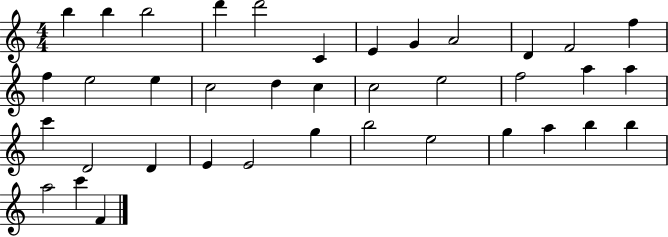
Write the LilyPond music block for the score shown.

{
  \clef treble
  \numericTimeSignature
  \time 4/4
  \key c \major
  b''4 b''4 b''2 | d'''4 d'''2 c'4 | e'4 g'4 a'2 | d'4 f'2 f''4 | \break f''4 e''2 e''4 | c''2 d''4 c''4 | c''2 e''2 | f''2 a''4 a''4 | \break c'''4 d'2 d'4 | e'4 e'2 g''4 | b''2 e''2 | g''4 a''4 b''4 b''4 | \break a''2 c'''4 f'4 | \bar "|."
}